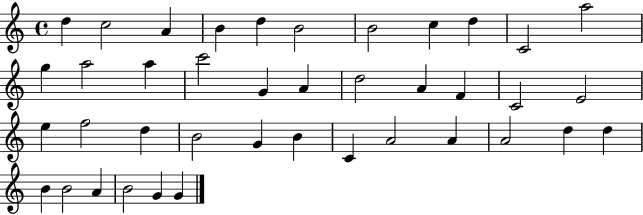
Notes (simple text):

D5/q C5/h A4/q B4/q D5/q B4/h B4/h C5/q D5/q C4/h A5/h G5/q A5/h A5/q C6/h G4/q A4/q D5/h A4/q F4/q C4/h E4/h E5/q F5/h D5/q B4/h G4/q B4/q C4/q A4/h A4/q A4/h D5/q D5/q B4/q B4/h A4/q B4/h G4/q G4/q